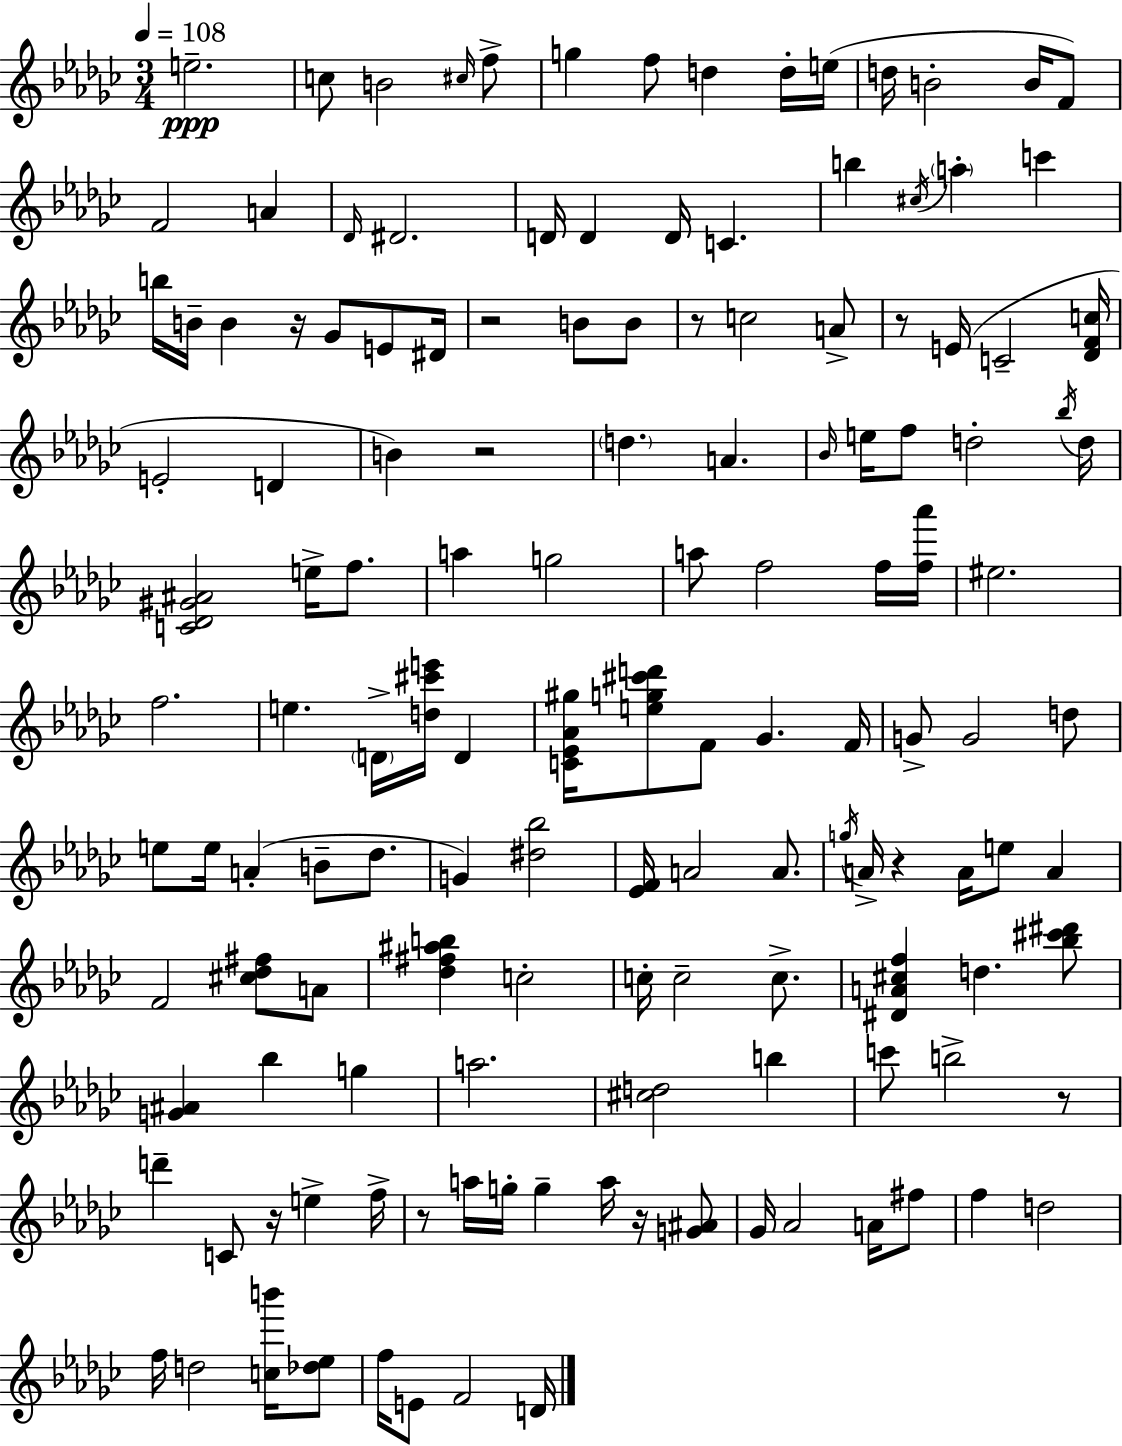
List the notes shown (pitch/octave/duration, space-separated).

E5/h. C5/e B4/h {C#5/s} F5/e G5/q F5/e D5/q D5/s E5/s D5/s B4/h B4/s F4/e F4/h A4/q {Db4/s} D#4/h. D4/s D4/q D4/s C4/q. B5/q {C#5/s} A5/q C6/q B5/s B4/s B4/q R/s Gb4/e E4/e D#4/s R/h B4/e B4/e R/e C5/h A4/e R/e E4/s C4/h [Db4,F4,C5]/s E4/h D4/q B4/q R/h D5/q. A4/q. {Bb4/s} E5/s F5/e D5/h {Bb5/s} D5/s [C4,Db4,G#4,A#4]/h E5/s F5/e. A5/q G5/h A5/e F5/h F5/s [F5,Ab6]/s E#5/h. F5/h. E5/q. D4/s [D5,C#6,E6]/s D4/q [C4,Eb4,Ab4,G#5]/s [E5,G5,C#6,D6]/e F4/e Gb4/q. F4/s G4/e G4/h D5/e E5/e E5/s A4/q B4/e Db5/e. G4/q [D#5,Bb5]/h [Eb4,F4]/s A4/h A4/e. {G5/s} A4/s R/q A4/s E5/e A4/q F4/h [C#5,Db5,F#5]/e A4/e [Db5,F#5,A#5,B5]/q C5/h C5/s C5/h C5/e. [D#4,A4,C#5,F5]/q D5/q. [Bb5,C#6,D#6]/e [G4,A#4]/q Bb5/q G5/q A5/h. [C#5,D5]/h B5/q C6/e B5/h R/e D6/q C4/e R/s E5/q F5/s R/e A5/s G5/s G5/q A5/s R/s [G4,A#4]/e Gb4/s Ab4/h A4/s F#5/e F5/q D5/h F5/s D5/h [C5,B6]/s [Db5,Eb5]/e F5/s E4/e F4/h D4/s